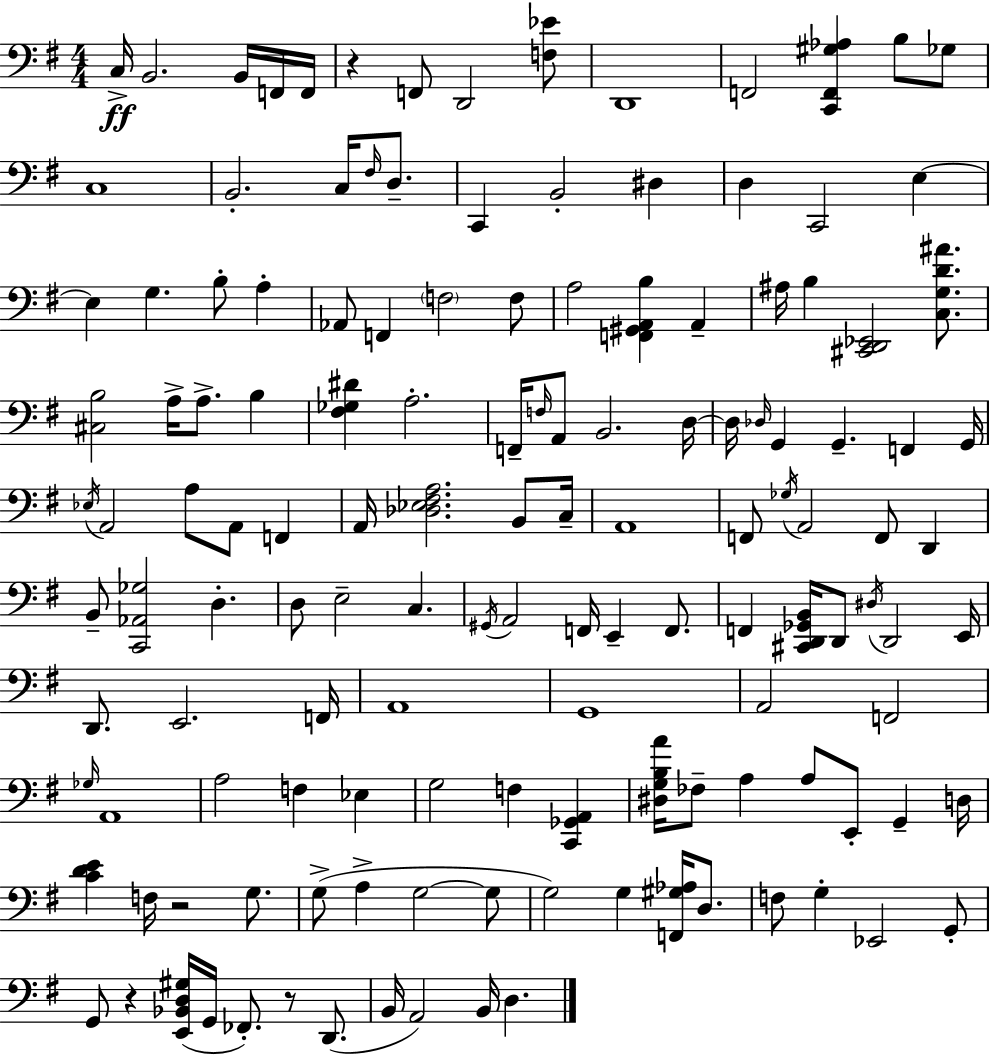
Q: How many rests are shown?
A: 4